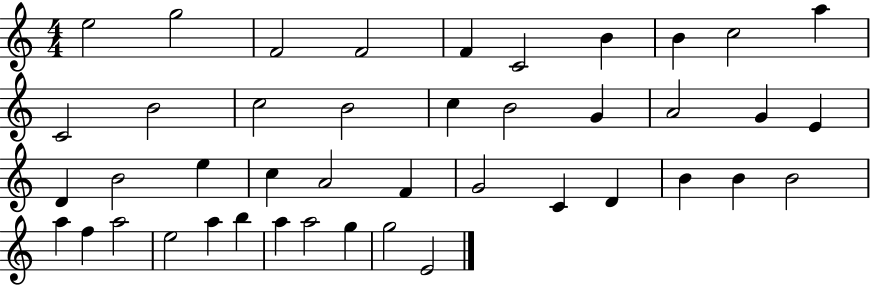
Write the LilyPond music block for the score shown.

{
  \clef treble
  \numericTimeSignature
  \time 4/4
  \key c \major
  e''2 g''2 | f'2 f'2 | f'4 c'2 b'4 | b'4 c''2 a''4 | \break c'2 b'2 | c''2 b'2 | c''4 b'2 g'4 | a'2 g'4 e'4 | \break d'4 b'2 e''4 | c''4 a'2 f'4 | g'2 c'4 d'4 | b'4 b'4 b'2 | \break a''4 f''4 a''2 | e''2 a''4 b''4 | a''4 a''2 g''4 | g''2 e'2 | \break \bar "|."
}